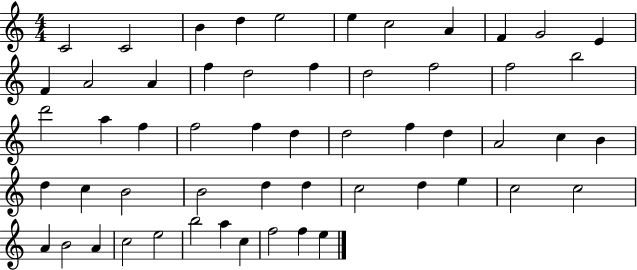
C4/h C4/h B4/q D5/q E5/h E5/q C5/h A4/q F4/q G4/h E4/q F4/q A4/h A4/q F5/q D5/h F5/q D5/h F5/h F5/h B5/h D6/h A5/q F5/q F5/h F5/q D5/q D5/h F5/q D5/q A4/h C5/q B4/q D5/q C5/q B4/h B4/h D5/q D5/q C5/h D5/q E5/q C5/h C5/h A4/q B4/h A4/q C5/h E5/h B5/h A5/q C5/q F5/h F5/q E5/q